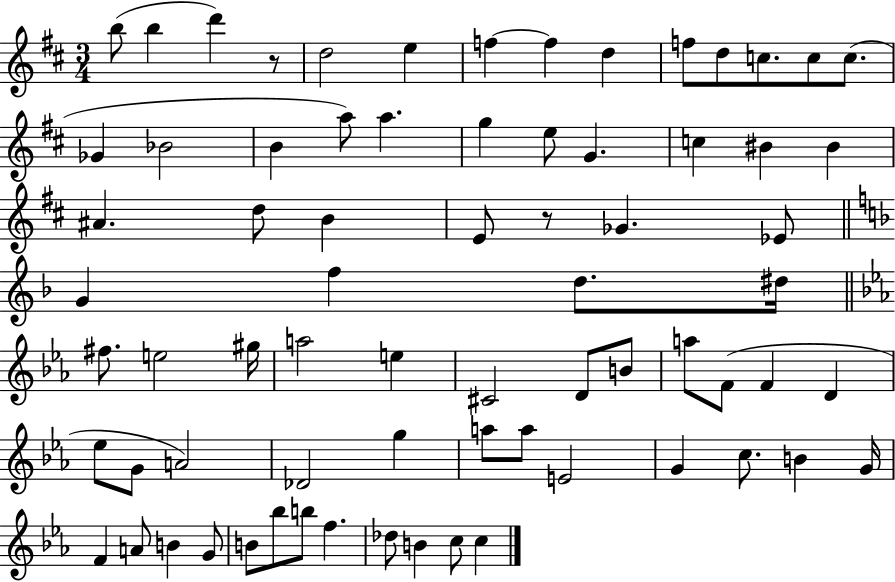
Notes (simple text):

B5/e B5/q D6/q R/e D5/h E5/q F5/q F5/q D5/q F5/e D5/e C5/e. C5/e C5/e. Gb4/q Bb4/h B4/q A5/e A5/q. G5/q E5/e G4/q. C5/q B#4/q B#4/q A#4/q. D5/e B4/q E4/e R/e Gb4/q. Eb4/e G4/q F5/q D5/e. D#5/s F#5/e. E5/h G#5/s A5/h E5/q C#4/h D4/e B4/e A5/e F4/e F4/q D4/q Eb5/e G4/e A4/h Db4/h G5/q A5/e A5/e E4/h G4/q C5/e. B4/q G4/s F4/q A4/e B4/q G4/e B4/e Bb5/e B5/e F5/q. Db5/e B4/q C5/e C5/q